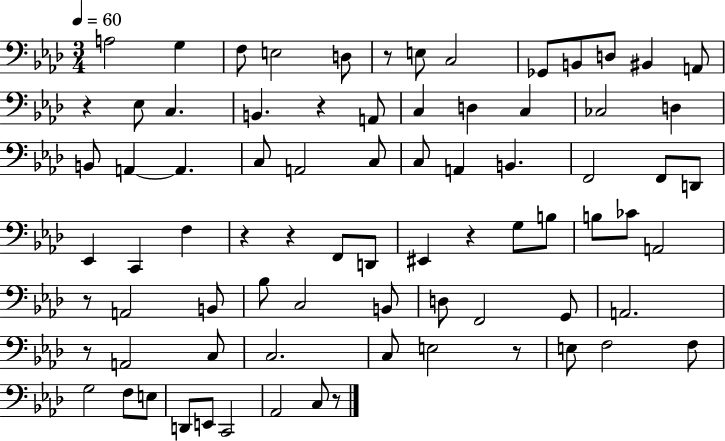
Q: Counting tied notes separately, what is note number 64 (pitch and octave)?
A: E3